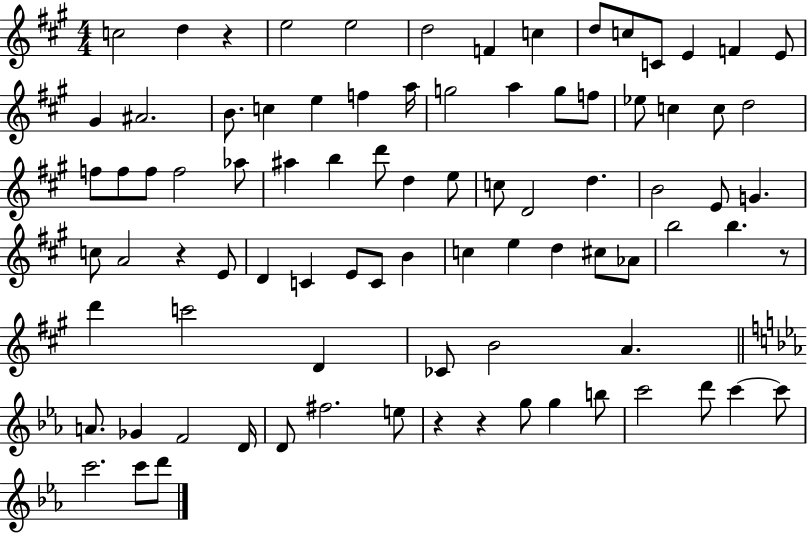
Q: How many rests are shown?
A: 5